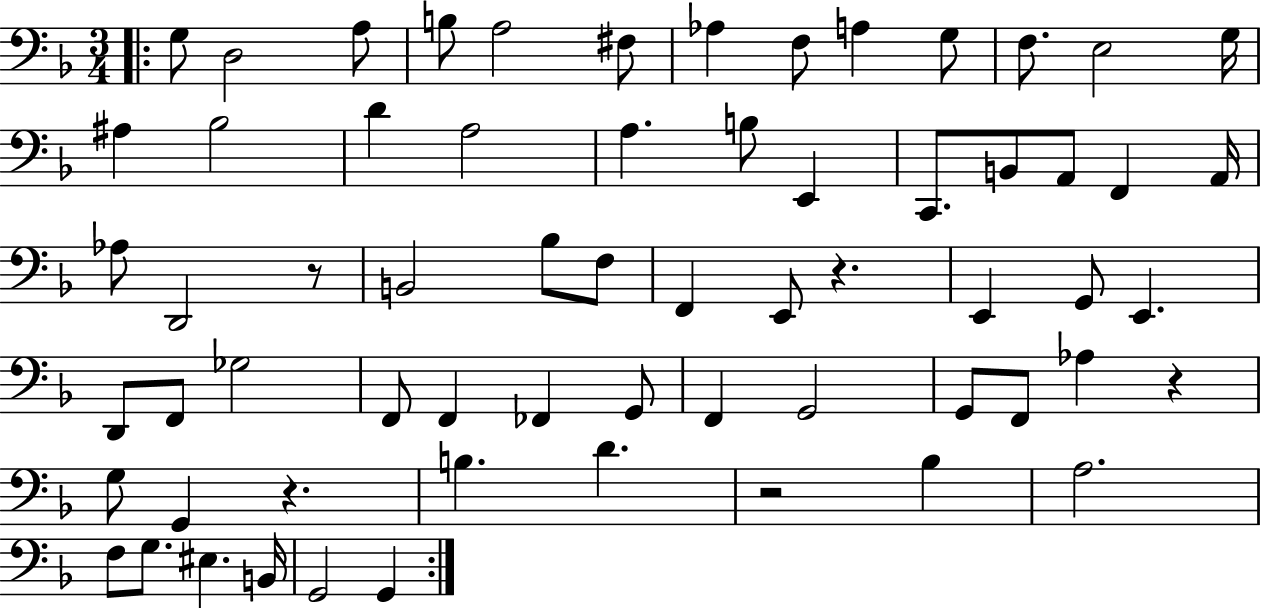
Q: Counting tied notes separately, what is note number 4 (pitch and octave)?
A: B3